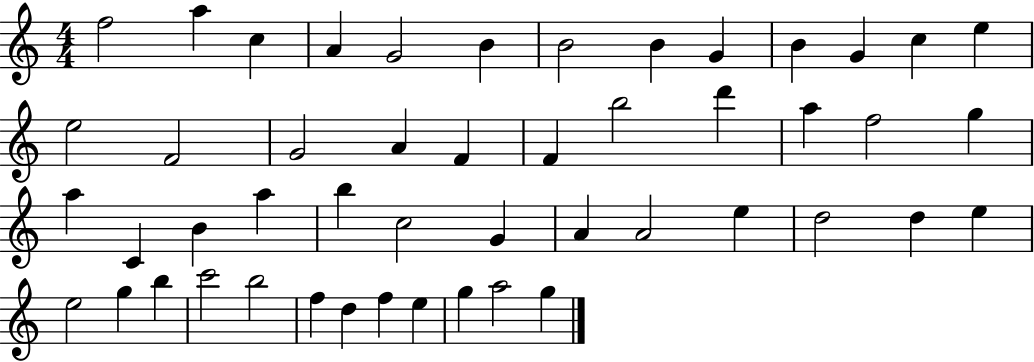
{
  \clef treble
  \numericTimeSignature
  \time 4/4
  \key c \major
  f''2 a''4 c''4 | a'4 g'2 b'4 | b'2 b'4 g'4 | b'4 g'4 c''4 e''4 | \break e''2 f'2 | g'2 a'4 f'4 | f'4 b''2 d'''4 | a''4 f''2 g''4 | \break a''4 c'4 b'4 a''4 | b''4 c''2 g'4 | a'4 a'2 e''4 | d''2 d''4 e''4 | \break e''2 g''4 b''4 | c'''2 b''2 | f''4 d''4 f''4 e''4 | g''4 a''2 g''4 | \break \bar "|."
}